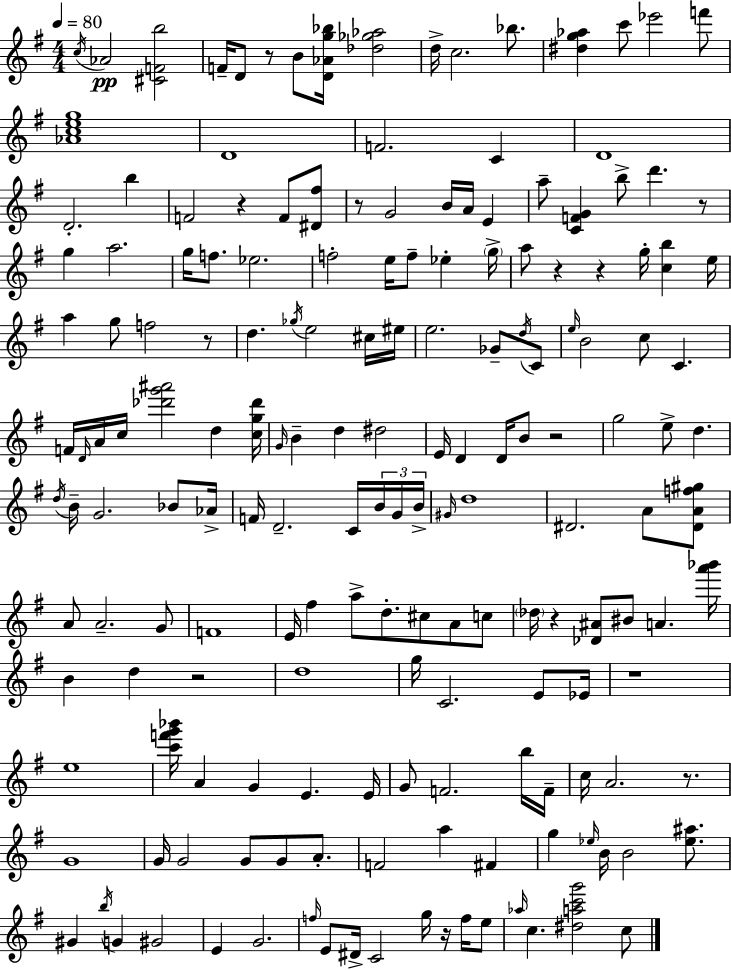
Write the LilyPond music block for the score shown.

{
  \clef treble
  \numericTimeSignature
  \time 4/4
  \key g \major
  \tempo 4 = 80
  \acciaccatura { c''16 }\pp aes'2 <cis' f' b''>2 | f'16-- d'8 r8 b'8 <d' aes' g'' bes''>16 <des'' ges'' aes''>2 | d''16-> c''2. bes''8. | <dis'' g'' aes''>4 c'''8 ees'''2 f'''8 | \break <aes' c'' e'' g''>1 | d'1 | f'2. c'4 | d'1 | \break d'2.-. b''4 | f'2 r4 f'8 <dis' fis''>8 | r8 g'2 b'16 a'16 e'4 | a''8-- <c' f' g'>4 b''8-> d'''4. r8 | \break g''4 a''2. | g''16 f''8. ees''2. | f''2-. e''16 f''8-- ees''4-. \parenthesize g''16-> | a''8 r4 r4 g''16-. <c'' b''>4 e''16 | \break a''4 g''8 f''2 r8 | d''4. \acciaccatura { ges''16 } e''2 cis''16 eis''16 | e''2. ges'8-- \acciaccatura { d''16 } c'8 | \grace { e''16 } b'2 c''8 c'4. | \break f'16 \grace { d'16 } a'16 c''16 <des''' g''' ais'''>2 d''4 <c'' g'' des'''>16 | \grace { g'16 } b'4-- d''4 dis''2 | e'16 d'4 d'16 b'8 r2 | g''2 e''8-> d''4. | \break \acciaccatura { d''16 } b'16-- g'2. bes'8 aes'16-> | f'16 d'2.-- c'16 \tuplet 3/2 { b'16 g'16 b'16-> } | \grace { gis'16 } d''1 | dis'2. a'8 <dis' a' f'' gis''>8 | \break a'8 a'2.-- g'8 | f'1 | e'16 fis''4 a''8-> d''8.-. cis''8 a'8 c''8 | \parenthesize des''16 r4 <des' ais'>8 bis'8 a'4. <a''' bes'''>16 | \break b'4 d''4 r2 | d''1 | g''16 c'2. e'8 ees'16 | r1 | \break e''1 | <c''' f''' g''' bes'''>16 a'4 g'4 e'4. e'16 | g'8 f'2. b''16 f'16-- | c''16 a'2. r8. | \break g'1 | g'16 g'2 g'8 g'8 a'8.-. | f'2 a''4 fis'4 | g''4 \grace { ees''16 } b'16 b'2 <ees'' ais''>8. | \break gis'4 \acciaccatura { b''16 } g'4 gis'2 | e'4 g'2. | \grace { f''16 } e'8 dis'16-> c'2 g''16 r16 f''16 e''8 | \grace { aes''16 } c''4. <dis'' a'' c''' g'''>2 c''8 | \break \bar "|."
}